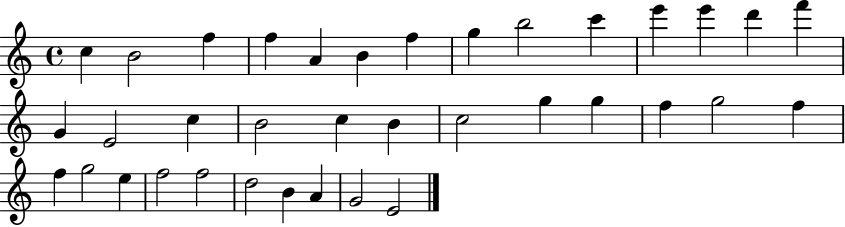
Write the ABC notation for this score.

X:1
T:
M:C
L:1/8
K:C
c2 B4 f2 | f2 A2 B2 f2 | g2 b4 c'2 | e'2 e'2 d'2 f'2 |
G2 E4 c2 | B4 c2 B2 | c4 g2 g2 | f2 g4 f2 |
f2 g4 e2 | f4 f4 | d4 B2 A2 | G4 E4 |]